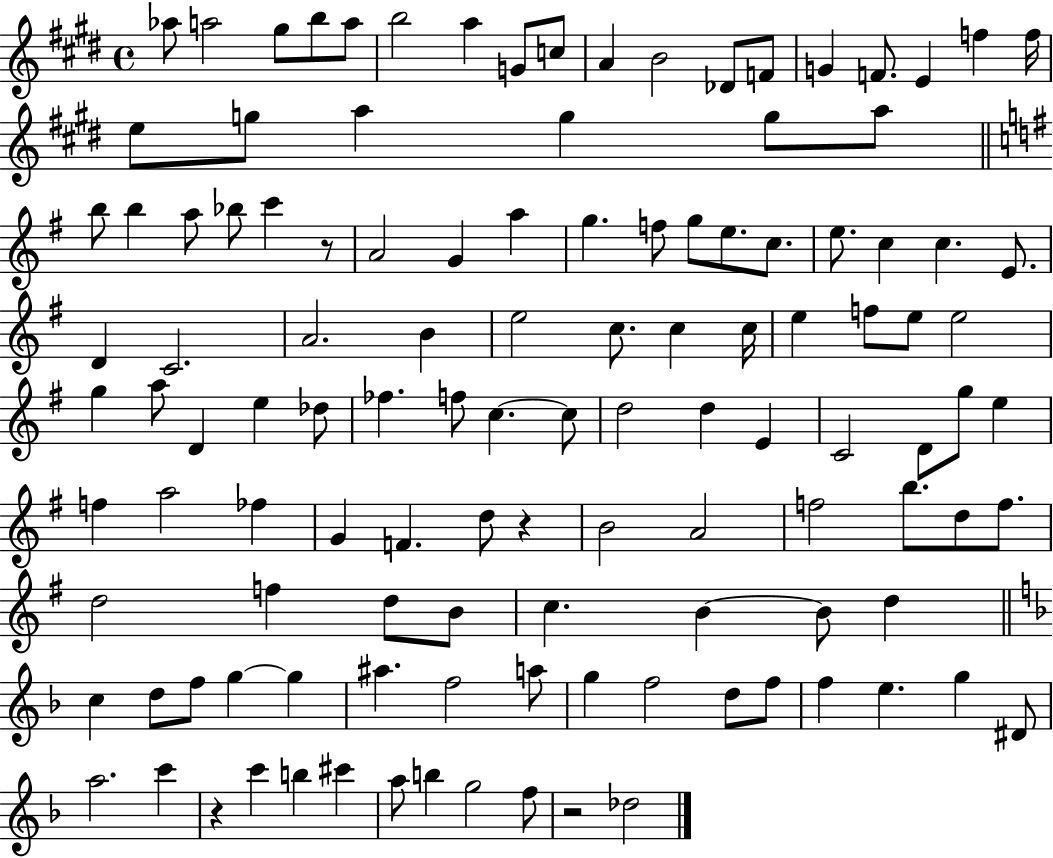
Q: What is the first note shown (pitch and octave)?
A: Ab5